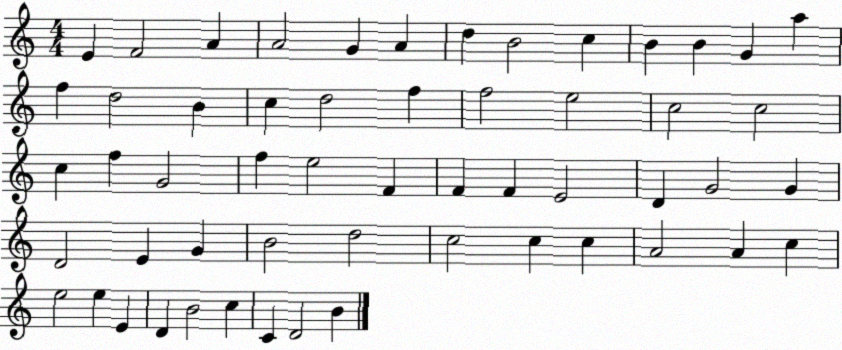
X:1
T:
M:4/4
L:1/8
K:C
E2 F4 A2 | A4 G2 A2 | d2 B4 c2 | B2 B2 G2 a2 |
f2 d4 B2 | c2 d4 f2 | f4 e4 | c4 c4 |
c2 f2 G4 | f2 e4 F2 | F2 F2 E4 | D2 G4 G2 |
D4 E2 G2 | B4 d4 | c4 c2 c2 | A4 A2 c2 |
e4 e2 E2 | D2 B4 c2 | C2 D4 B2 |]